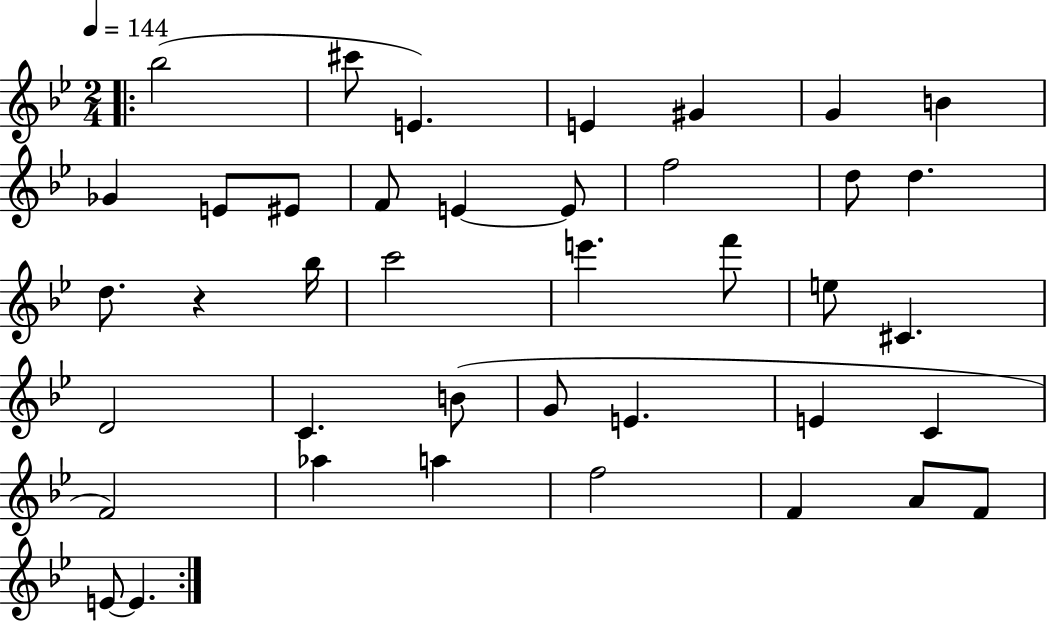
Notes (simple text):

Bb5/h C#6/e E4/q. E4/q G#4/q G4/q B4/q Gb4/q E4/e E#4/e F4/e E4/q E4/e F5/h D5/e D5/q. D5/e. R/q Bb5/s C6/h E6/q. F6/e E5/e C#4/q. D4/h C4/q. B4/e G4/e E4/q. E4/q C4/q F4/h Ab5/q A5/q F5/h F4/q A4/e F4/e E4/e E4/q.